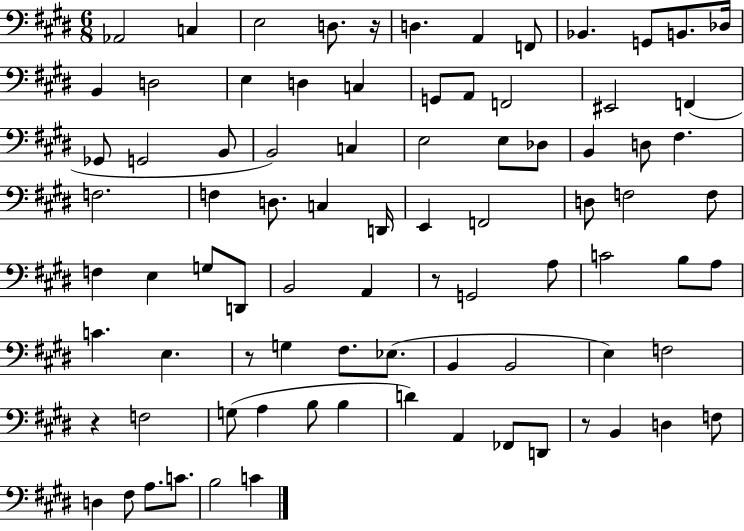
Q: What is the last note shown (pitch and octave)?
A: C4